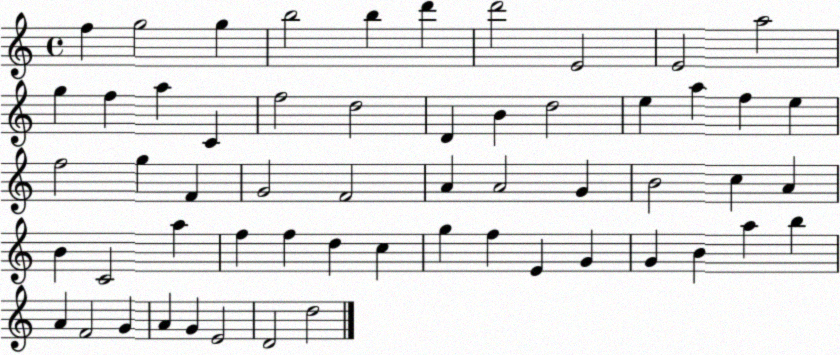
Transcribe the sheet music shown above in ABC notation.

X:1
T:
M:C
L:1/8
K:C
f2 g4 g2 | b4 b2 d'2 | d'4 E4 | E4 a4 |
g2 f2 a2 C2 | f4 d4 | D2 B2 d4 | e2 a2 f2 e2 |
f4 g2 F2 | G4 F4 | A2 A4 G2 | B4 c2 A2 |
B2 C4 a2 | f2 f2 d2 c2 | g2 f2 E2 G2 | G2 B2 a2 b2 |
A2 F4 G2 | A2 G2 E4 | D4 d4 |]